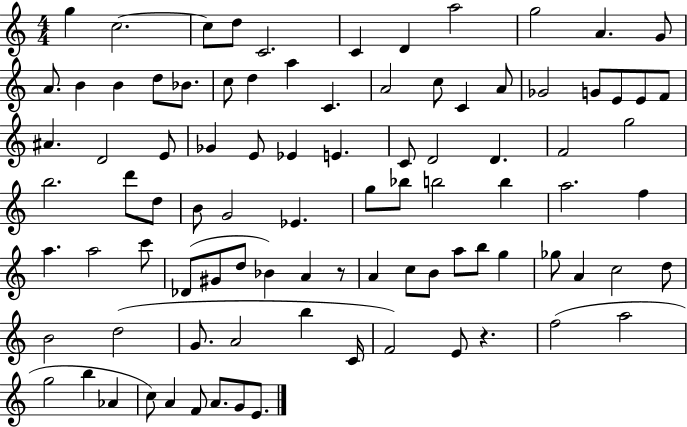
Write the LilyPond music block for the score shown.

{
  \clef treble
  \numericTimeSignature
  \time 4/4
  \key c \major
  g''4 c''2.~ | c''8 d''8 c'2. | c'4 d'4 a''2 | g''2 a'4. g'8 | \break a'8. b'4 b'4 d''8 bes'8. | c''8 d''4 a''4 c'4. | a'2 c''8 c'4 a'8 | ges'2 g'8 e'8 e'8 f'8 | \break ais'4. d'2 e'8 | ges'4 e'8 ees'4 e'4. | c'8 d'2 d'4. | f'2 g''2 | \break b''2. d'''8 d''8 | b'8 g'2 ees'4. | g''8 bes''8 b''2 b''4 | a''2. f''4 | \break a''4. a''2 c'''8 | des'8( gis'8 d''8 bes'4) a'4 r8 | a'4 c''8 b'8 a''8 b''8 g''4 | ges''8 a'4 c''2 d''8 | \break b'2 d''2( | g'8. a'2 b''4 c'16 | f'2) e'8 r4. | f''2( a''2 | \break g''2 b''4 aes'4 | c''8) a'4 f'8 a'8. g'8 e'8. | \bar "|."
}